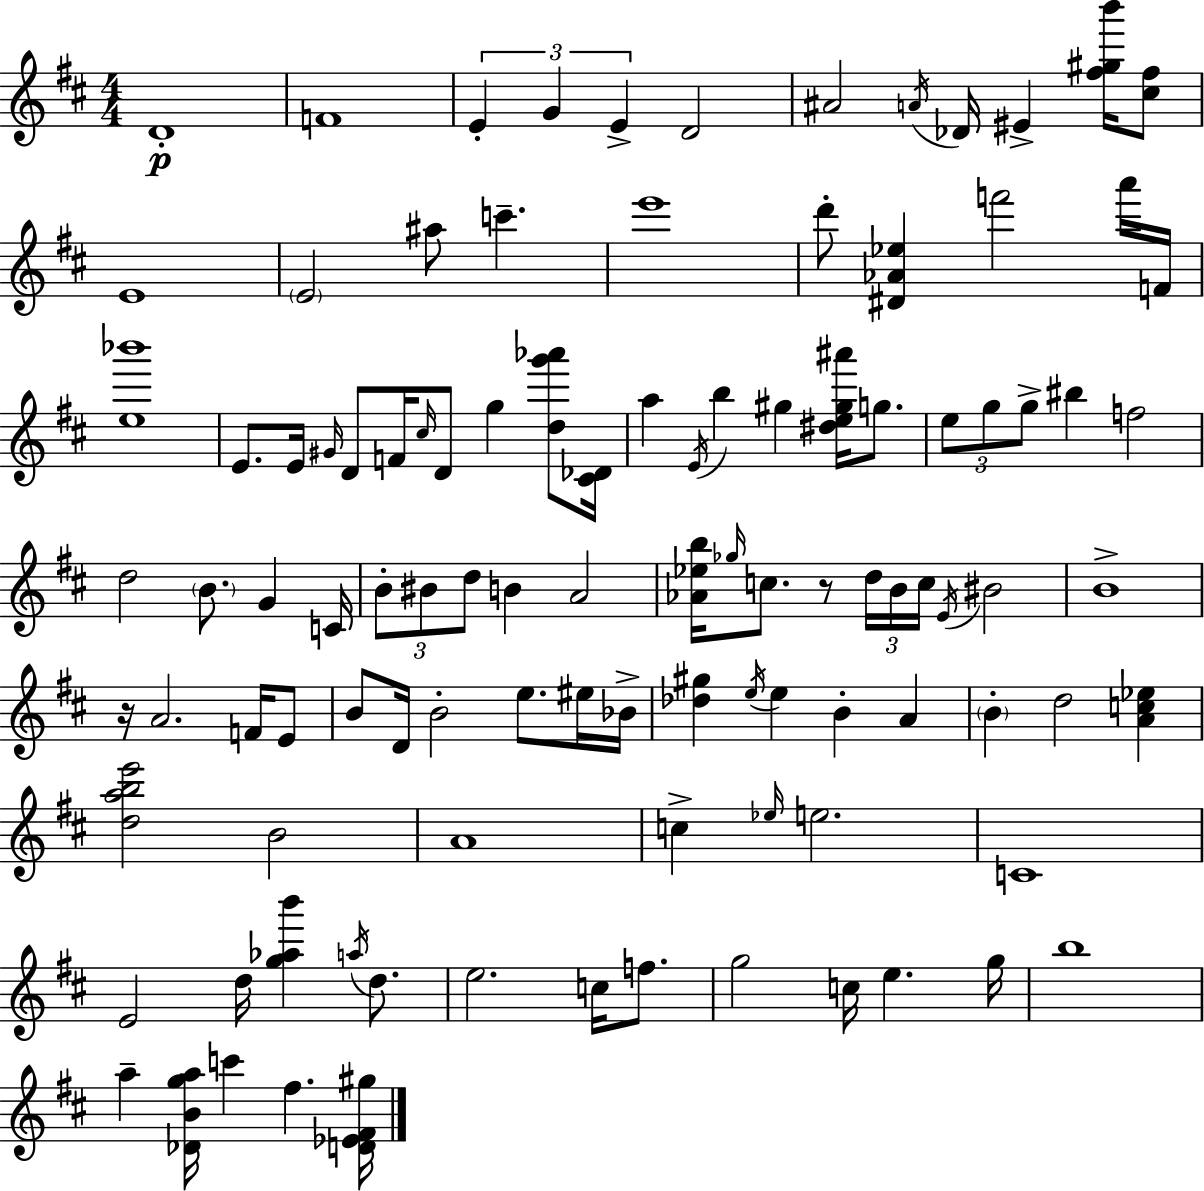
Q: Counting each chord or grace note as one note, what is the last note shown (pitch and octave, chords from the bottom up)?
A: [D4,Eb4,F#4,G#5]